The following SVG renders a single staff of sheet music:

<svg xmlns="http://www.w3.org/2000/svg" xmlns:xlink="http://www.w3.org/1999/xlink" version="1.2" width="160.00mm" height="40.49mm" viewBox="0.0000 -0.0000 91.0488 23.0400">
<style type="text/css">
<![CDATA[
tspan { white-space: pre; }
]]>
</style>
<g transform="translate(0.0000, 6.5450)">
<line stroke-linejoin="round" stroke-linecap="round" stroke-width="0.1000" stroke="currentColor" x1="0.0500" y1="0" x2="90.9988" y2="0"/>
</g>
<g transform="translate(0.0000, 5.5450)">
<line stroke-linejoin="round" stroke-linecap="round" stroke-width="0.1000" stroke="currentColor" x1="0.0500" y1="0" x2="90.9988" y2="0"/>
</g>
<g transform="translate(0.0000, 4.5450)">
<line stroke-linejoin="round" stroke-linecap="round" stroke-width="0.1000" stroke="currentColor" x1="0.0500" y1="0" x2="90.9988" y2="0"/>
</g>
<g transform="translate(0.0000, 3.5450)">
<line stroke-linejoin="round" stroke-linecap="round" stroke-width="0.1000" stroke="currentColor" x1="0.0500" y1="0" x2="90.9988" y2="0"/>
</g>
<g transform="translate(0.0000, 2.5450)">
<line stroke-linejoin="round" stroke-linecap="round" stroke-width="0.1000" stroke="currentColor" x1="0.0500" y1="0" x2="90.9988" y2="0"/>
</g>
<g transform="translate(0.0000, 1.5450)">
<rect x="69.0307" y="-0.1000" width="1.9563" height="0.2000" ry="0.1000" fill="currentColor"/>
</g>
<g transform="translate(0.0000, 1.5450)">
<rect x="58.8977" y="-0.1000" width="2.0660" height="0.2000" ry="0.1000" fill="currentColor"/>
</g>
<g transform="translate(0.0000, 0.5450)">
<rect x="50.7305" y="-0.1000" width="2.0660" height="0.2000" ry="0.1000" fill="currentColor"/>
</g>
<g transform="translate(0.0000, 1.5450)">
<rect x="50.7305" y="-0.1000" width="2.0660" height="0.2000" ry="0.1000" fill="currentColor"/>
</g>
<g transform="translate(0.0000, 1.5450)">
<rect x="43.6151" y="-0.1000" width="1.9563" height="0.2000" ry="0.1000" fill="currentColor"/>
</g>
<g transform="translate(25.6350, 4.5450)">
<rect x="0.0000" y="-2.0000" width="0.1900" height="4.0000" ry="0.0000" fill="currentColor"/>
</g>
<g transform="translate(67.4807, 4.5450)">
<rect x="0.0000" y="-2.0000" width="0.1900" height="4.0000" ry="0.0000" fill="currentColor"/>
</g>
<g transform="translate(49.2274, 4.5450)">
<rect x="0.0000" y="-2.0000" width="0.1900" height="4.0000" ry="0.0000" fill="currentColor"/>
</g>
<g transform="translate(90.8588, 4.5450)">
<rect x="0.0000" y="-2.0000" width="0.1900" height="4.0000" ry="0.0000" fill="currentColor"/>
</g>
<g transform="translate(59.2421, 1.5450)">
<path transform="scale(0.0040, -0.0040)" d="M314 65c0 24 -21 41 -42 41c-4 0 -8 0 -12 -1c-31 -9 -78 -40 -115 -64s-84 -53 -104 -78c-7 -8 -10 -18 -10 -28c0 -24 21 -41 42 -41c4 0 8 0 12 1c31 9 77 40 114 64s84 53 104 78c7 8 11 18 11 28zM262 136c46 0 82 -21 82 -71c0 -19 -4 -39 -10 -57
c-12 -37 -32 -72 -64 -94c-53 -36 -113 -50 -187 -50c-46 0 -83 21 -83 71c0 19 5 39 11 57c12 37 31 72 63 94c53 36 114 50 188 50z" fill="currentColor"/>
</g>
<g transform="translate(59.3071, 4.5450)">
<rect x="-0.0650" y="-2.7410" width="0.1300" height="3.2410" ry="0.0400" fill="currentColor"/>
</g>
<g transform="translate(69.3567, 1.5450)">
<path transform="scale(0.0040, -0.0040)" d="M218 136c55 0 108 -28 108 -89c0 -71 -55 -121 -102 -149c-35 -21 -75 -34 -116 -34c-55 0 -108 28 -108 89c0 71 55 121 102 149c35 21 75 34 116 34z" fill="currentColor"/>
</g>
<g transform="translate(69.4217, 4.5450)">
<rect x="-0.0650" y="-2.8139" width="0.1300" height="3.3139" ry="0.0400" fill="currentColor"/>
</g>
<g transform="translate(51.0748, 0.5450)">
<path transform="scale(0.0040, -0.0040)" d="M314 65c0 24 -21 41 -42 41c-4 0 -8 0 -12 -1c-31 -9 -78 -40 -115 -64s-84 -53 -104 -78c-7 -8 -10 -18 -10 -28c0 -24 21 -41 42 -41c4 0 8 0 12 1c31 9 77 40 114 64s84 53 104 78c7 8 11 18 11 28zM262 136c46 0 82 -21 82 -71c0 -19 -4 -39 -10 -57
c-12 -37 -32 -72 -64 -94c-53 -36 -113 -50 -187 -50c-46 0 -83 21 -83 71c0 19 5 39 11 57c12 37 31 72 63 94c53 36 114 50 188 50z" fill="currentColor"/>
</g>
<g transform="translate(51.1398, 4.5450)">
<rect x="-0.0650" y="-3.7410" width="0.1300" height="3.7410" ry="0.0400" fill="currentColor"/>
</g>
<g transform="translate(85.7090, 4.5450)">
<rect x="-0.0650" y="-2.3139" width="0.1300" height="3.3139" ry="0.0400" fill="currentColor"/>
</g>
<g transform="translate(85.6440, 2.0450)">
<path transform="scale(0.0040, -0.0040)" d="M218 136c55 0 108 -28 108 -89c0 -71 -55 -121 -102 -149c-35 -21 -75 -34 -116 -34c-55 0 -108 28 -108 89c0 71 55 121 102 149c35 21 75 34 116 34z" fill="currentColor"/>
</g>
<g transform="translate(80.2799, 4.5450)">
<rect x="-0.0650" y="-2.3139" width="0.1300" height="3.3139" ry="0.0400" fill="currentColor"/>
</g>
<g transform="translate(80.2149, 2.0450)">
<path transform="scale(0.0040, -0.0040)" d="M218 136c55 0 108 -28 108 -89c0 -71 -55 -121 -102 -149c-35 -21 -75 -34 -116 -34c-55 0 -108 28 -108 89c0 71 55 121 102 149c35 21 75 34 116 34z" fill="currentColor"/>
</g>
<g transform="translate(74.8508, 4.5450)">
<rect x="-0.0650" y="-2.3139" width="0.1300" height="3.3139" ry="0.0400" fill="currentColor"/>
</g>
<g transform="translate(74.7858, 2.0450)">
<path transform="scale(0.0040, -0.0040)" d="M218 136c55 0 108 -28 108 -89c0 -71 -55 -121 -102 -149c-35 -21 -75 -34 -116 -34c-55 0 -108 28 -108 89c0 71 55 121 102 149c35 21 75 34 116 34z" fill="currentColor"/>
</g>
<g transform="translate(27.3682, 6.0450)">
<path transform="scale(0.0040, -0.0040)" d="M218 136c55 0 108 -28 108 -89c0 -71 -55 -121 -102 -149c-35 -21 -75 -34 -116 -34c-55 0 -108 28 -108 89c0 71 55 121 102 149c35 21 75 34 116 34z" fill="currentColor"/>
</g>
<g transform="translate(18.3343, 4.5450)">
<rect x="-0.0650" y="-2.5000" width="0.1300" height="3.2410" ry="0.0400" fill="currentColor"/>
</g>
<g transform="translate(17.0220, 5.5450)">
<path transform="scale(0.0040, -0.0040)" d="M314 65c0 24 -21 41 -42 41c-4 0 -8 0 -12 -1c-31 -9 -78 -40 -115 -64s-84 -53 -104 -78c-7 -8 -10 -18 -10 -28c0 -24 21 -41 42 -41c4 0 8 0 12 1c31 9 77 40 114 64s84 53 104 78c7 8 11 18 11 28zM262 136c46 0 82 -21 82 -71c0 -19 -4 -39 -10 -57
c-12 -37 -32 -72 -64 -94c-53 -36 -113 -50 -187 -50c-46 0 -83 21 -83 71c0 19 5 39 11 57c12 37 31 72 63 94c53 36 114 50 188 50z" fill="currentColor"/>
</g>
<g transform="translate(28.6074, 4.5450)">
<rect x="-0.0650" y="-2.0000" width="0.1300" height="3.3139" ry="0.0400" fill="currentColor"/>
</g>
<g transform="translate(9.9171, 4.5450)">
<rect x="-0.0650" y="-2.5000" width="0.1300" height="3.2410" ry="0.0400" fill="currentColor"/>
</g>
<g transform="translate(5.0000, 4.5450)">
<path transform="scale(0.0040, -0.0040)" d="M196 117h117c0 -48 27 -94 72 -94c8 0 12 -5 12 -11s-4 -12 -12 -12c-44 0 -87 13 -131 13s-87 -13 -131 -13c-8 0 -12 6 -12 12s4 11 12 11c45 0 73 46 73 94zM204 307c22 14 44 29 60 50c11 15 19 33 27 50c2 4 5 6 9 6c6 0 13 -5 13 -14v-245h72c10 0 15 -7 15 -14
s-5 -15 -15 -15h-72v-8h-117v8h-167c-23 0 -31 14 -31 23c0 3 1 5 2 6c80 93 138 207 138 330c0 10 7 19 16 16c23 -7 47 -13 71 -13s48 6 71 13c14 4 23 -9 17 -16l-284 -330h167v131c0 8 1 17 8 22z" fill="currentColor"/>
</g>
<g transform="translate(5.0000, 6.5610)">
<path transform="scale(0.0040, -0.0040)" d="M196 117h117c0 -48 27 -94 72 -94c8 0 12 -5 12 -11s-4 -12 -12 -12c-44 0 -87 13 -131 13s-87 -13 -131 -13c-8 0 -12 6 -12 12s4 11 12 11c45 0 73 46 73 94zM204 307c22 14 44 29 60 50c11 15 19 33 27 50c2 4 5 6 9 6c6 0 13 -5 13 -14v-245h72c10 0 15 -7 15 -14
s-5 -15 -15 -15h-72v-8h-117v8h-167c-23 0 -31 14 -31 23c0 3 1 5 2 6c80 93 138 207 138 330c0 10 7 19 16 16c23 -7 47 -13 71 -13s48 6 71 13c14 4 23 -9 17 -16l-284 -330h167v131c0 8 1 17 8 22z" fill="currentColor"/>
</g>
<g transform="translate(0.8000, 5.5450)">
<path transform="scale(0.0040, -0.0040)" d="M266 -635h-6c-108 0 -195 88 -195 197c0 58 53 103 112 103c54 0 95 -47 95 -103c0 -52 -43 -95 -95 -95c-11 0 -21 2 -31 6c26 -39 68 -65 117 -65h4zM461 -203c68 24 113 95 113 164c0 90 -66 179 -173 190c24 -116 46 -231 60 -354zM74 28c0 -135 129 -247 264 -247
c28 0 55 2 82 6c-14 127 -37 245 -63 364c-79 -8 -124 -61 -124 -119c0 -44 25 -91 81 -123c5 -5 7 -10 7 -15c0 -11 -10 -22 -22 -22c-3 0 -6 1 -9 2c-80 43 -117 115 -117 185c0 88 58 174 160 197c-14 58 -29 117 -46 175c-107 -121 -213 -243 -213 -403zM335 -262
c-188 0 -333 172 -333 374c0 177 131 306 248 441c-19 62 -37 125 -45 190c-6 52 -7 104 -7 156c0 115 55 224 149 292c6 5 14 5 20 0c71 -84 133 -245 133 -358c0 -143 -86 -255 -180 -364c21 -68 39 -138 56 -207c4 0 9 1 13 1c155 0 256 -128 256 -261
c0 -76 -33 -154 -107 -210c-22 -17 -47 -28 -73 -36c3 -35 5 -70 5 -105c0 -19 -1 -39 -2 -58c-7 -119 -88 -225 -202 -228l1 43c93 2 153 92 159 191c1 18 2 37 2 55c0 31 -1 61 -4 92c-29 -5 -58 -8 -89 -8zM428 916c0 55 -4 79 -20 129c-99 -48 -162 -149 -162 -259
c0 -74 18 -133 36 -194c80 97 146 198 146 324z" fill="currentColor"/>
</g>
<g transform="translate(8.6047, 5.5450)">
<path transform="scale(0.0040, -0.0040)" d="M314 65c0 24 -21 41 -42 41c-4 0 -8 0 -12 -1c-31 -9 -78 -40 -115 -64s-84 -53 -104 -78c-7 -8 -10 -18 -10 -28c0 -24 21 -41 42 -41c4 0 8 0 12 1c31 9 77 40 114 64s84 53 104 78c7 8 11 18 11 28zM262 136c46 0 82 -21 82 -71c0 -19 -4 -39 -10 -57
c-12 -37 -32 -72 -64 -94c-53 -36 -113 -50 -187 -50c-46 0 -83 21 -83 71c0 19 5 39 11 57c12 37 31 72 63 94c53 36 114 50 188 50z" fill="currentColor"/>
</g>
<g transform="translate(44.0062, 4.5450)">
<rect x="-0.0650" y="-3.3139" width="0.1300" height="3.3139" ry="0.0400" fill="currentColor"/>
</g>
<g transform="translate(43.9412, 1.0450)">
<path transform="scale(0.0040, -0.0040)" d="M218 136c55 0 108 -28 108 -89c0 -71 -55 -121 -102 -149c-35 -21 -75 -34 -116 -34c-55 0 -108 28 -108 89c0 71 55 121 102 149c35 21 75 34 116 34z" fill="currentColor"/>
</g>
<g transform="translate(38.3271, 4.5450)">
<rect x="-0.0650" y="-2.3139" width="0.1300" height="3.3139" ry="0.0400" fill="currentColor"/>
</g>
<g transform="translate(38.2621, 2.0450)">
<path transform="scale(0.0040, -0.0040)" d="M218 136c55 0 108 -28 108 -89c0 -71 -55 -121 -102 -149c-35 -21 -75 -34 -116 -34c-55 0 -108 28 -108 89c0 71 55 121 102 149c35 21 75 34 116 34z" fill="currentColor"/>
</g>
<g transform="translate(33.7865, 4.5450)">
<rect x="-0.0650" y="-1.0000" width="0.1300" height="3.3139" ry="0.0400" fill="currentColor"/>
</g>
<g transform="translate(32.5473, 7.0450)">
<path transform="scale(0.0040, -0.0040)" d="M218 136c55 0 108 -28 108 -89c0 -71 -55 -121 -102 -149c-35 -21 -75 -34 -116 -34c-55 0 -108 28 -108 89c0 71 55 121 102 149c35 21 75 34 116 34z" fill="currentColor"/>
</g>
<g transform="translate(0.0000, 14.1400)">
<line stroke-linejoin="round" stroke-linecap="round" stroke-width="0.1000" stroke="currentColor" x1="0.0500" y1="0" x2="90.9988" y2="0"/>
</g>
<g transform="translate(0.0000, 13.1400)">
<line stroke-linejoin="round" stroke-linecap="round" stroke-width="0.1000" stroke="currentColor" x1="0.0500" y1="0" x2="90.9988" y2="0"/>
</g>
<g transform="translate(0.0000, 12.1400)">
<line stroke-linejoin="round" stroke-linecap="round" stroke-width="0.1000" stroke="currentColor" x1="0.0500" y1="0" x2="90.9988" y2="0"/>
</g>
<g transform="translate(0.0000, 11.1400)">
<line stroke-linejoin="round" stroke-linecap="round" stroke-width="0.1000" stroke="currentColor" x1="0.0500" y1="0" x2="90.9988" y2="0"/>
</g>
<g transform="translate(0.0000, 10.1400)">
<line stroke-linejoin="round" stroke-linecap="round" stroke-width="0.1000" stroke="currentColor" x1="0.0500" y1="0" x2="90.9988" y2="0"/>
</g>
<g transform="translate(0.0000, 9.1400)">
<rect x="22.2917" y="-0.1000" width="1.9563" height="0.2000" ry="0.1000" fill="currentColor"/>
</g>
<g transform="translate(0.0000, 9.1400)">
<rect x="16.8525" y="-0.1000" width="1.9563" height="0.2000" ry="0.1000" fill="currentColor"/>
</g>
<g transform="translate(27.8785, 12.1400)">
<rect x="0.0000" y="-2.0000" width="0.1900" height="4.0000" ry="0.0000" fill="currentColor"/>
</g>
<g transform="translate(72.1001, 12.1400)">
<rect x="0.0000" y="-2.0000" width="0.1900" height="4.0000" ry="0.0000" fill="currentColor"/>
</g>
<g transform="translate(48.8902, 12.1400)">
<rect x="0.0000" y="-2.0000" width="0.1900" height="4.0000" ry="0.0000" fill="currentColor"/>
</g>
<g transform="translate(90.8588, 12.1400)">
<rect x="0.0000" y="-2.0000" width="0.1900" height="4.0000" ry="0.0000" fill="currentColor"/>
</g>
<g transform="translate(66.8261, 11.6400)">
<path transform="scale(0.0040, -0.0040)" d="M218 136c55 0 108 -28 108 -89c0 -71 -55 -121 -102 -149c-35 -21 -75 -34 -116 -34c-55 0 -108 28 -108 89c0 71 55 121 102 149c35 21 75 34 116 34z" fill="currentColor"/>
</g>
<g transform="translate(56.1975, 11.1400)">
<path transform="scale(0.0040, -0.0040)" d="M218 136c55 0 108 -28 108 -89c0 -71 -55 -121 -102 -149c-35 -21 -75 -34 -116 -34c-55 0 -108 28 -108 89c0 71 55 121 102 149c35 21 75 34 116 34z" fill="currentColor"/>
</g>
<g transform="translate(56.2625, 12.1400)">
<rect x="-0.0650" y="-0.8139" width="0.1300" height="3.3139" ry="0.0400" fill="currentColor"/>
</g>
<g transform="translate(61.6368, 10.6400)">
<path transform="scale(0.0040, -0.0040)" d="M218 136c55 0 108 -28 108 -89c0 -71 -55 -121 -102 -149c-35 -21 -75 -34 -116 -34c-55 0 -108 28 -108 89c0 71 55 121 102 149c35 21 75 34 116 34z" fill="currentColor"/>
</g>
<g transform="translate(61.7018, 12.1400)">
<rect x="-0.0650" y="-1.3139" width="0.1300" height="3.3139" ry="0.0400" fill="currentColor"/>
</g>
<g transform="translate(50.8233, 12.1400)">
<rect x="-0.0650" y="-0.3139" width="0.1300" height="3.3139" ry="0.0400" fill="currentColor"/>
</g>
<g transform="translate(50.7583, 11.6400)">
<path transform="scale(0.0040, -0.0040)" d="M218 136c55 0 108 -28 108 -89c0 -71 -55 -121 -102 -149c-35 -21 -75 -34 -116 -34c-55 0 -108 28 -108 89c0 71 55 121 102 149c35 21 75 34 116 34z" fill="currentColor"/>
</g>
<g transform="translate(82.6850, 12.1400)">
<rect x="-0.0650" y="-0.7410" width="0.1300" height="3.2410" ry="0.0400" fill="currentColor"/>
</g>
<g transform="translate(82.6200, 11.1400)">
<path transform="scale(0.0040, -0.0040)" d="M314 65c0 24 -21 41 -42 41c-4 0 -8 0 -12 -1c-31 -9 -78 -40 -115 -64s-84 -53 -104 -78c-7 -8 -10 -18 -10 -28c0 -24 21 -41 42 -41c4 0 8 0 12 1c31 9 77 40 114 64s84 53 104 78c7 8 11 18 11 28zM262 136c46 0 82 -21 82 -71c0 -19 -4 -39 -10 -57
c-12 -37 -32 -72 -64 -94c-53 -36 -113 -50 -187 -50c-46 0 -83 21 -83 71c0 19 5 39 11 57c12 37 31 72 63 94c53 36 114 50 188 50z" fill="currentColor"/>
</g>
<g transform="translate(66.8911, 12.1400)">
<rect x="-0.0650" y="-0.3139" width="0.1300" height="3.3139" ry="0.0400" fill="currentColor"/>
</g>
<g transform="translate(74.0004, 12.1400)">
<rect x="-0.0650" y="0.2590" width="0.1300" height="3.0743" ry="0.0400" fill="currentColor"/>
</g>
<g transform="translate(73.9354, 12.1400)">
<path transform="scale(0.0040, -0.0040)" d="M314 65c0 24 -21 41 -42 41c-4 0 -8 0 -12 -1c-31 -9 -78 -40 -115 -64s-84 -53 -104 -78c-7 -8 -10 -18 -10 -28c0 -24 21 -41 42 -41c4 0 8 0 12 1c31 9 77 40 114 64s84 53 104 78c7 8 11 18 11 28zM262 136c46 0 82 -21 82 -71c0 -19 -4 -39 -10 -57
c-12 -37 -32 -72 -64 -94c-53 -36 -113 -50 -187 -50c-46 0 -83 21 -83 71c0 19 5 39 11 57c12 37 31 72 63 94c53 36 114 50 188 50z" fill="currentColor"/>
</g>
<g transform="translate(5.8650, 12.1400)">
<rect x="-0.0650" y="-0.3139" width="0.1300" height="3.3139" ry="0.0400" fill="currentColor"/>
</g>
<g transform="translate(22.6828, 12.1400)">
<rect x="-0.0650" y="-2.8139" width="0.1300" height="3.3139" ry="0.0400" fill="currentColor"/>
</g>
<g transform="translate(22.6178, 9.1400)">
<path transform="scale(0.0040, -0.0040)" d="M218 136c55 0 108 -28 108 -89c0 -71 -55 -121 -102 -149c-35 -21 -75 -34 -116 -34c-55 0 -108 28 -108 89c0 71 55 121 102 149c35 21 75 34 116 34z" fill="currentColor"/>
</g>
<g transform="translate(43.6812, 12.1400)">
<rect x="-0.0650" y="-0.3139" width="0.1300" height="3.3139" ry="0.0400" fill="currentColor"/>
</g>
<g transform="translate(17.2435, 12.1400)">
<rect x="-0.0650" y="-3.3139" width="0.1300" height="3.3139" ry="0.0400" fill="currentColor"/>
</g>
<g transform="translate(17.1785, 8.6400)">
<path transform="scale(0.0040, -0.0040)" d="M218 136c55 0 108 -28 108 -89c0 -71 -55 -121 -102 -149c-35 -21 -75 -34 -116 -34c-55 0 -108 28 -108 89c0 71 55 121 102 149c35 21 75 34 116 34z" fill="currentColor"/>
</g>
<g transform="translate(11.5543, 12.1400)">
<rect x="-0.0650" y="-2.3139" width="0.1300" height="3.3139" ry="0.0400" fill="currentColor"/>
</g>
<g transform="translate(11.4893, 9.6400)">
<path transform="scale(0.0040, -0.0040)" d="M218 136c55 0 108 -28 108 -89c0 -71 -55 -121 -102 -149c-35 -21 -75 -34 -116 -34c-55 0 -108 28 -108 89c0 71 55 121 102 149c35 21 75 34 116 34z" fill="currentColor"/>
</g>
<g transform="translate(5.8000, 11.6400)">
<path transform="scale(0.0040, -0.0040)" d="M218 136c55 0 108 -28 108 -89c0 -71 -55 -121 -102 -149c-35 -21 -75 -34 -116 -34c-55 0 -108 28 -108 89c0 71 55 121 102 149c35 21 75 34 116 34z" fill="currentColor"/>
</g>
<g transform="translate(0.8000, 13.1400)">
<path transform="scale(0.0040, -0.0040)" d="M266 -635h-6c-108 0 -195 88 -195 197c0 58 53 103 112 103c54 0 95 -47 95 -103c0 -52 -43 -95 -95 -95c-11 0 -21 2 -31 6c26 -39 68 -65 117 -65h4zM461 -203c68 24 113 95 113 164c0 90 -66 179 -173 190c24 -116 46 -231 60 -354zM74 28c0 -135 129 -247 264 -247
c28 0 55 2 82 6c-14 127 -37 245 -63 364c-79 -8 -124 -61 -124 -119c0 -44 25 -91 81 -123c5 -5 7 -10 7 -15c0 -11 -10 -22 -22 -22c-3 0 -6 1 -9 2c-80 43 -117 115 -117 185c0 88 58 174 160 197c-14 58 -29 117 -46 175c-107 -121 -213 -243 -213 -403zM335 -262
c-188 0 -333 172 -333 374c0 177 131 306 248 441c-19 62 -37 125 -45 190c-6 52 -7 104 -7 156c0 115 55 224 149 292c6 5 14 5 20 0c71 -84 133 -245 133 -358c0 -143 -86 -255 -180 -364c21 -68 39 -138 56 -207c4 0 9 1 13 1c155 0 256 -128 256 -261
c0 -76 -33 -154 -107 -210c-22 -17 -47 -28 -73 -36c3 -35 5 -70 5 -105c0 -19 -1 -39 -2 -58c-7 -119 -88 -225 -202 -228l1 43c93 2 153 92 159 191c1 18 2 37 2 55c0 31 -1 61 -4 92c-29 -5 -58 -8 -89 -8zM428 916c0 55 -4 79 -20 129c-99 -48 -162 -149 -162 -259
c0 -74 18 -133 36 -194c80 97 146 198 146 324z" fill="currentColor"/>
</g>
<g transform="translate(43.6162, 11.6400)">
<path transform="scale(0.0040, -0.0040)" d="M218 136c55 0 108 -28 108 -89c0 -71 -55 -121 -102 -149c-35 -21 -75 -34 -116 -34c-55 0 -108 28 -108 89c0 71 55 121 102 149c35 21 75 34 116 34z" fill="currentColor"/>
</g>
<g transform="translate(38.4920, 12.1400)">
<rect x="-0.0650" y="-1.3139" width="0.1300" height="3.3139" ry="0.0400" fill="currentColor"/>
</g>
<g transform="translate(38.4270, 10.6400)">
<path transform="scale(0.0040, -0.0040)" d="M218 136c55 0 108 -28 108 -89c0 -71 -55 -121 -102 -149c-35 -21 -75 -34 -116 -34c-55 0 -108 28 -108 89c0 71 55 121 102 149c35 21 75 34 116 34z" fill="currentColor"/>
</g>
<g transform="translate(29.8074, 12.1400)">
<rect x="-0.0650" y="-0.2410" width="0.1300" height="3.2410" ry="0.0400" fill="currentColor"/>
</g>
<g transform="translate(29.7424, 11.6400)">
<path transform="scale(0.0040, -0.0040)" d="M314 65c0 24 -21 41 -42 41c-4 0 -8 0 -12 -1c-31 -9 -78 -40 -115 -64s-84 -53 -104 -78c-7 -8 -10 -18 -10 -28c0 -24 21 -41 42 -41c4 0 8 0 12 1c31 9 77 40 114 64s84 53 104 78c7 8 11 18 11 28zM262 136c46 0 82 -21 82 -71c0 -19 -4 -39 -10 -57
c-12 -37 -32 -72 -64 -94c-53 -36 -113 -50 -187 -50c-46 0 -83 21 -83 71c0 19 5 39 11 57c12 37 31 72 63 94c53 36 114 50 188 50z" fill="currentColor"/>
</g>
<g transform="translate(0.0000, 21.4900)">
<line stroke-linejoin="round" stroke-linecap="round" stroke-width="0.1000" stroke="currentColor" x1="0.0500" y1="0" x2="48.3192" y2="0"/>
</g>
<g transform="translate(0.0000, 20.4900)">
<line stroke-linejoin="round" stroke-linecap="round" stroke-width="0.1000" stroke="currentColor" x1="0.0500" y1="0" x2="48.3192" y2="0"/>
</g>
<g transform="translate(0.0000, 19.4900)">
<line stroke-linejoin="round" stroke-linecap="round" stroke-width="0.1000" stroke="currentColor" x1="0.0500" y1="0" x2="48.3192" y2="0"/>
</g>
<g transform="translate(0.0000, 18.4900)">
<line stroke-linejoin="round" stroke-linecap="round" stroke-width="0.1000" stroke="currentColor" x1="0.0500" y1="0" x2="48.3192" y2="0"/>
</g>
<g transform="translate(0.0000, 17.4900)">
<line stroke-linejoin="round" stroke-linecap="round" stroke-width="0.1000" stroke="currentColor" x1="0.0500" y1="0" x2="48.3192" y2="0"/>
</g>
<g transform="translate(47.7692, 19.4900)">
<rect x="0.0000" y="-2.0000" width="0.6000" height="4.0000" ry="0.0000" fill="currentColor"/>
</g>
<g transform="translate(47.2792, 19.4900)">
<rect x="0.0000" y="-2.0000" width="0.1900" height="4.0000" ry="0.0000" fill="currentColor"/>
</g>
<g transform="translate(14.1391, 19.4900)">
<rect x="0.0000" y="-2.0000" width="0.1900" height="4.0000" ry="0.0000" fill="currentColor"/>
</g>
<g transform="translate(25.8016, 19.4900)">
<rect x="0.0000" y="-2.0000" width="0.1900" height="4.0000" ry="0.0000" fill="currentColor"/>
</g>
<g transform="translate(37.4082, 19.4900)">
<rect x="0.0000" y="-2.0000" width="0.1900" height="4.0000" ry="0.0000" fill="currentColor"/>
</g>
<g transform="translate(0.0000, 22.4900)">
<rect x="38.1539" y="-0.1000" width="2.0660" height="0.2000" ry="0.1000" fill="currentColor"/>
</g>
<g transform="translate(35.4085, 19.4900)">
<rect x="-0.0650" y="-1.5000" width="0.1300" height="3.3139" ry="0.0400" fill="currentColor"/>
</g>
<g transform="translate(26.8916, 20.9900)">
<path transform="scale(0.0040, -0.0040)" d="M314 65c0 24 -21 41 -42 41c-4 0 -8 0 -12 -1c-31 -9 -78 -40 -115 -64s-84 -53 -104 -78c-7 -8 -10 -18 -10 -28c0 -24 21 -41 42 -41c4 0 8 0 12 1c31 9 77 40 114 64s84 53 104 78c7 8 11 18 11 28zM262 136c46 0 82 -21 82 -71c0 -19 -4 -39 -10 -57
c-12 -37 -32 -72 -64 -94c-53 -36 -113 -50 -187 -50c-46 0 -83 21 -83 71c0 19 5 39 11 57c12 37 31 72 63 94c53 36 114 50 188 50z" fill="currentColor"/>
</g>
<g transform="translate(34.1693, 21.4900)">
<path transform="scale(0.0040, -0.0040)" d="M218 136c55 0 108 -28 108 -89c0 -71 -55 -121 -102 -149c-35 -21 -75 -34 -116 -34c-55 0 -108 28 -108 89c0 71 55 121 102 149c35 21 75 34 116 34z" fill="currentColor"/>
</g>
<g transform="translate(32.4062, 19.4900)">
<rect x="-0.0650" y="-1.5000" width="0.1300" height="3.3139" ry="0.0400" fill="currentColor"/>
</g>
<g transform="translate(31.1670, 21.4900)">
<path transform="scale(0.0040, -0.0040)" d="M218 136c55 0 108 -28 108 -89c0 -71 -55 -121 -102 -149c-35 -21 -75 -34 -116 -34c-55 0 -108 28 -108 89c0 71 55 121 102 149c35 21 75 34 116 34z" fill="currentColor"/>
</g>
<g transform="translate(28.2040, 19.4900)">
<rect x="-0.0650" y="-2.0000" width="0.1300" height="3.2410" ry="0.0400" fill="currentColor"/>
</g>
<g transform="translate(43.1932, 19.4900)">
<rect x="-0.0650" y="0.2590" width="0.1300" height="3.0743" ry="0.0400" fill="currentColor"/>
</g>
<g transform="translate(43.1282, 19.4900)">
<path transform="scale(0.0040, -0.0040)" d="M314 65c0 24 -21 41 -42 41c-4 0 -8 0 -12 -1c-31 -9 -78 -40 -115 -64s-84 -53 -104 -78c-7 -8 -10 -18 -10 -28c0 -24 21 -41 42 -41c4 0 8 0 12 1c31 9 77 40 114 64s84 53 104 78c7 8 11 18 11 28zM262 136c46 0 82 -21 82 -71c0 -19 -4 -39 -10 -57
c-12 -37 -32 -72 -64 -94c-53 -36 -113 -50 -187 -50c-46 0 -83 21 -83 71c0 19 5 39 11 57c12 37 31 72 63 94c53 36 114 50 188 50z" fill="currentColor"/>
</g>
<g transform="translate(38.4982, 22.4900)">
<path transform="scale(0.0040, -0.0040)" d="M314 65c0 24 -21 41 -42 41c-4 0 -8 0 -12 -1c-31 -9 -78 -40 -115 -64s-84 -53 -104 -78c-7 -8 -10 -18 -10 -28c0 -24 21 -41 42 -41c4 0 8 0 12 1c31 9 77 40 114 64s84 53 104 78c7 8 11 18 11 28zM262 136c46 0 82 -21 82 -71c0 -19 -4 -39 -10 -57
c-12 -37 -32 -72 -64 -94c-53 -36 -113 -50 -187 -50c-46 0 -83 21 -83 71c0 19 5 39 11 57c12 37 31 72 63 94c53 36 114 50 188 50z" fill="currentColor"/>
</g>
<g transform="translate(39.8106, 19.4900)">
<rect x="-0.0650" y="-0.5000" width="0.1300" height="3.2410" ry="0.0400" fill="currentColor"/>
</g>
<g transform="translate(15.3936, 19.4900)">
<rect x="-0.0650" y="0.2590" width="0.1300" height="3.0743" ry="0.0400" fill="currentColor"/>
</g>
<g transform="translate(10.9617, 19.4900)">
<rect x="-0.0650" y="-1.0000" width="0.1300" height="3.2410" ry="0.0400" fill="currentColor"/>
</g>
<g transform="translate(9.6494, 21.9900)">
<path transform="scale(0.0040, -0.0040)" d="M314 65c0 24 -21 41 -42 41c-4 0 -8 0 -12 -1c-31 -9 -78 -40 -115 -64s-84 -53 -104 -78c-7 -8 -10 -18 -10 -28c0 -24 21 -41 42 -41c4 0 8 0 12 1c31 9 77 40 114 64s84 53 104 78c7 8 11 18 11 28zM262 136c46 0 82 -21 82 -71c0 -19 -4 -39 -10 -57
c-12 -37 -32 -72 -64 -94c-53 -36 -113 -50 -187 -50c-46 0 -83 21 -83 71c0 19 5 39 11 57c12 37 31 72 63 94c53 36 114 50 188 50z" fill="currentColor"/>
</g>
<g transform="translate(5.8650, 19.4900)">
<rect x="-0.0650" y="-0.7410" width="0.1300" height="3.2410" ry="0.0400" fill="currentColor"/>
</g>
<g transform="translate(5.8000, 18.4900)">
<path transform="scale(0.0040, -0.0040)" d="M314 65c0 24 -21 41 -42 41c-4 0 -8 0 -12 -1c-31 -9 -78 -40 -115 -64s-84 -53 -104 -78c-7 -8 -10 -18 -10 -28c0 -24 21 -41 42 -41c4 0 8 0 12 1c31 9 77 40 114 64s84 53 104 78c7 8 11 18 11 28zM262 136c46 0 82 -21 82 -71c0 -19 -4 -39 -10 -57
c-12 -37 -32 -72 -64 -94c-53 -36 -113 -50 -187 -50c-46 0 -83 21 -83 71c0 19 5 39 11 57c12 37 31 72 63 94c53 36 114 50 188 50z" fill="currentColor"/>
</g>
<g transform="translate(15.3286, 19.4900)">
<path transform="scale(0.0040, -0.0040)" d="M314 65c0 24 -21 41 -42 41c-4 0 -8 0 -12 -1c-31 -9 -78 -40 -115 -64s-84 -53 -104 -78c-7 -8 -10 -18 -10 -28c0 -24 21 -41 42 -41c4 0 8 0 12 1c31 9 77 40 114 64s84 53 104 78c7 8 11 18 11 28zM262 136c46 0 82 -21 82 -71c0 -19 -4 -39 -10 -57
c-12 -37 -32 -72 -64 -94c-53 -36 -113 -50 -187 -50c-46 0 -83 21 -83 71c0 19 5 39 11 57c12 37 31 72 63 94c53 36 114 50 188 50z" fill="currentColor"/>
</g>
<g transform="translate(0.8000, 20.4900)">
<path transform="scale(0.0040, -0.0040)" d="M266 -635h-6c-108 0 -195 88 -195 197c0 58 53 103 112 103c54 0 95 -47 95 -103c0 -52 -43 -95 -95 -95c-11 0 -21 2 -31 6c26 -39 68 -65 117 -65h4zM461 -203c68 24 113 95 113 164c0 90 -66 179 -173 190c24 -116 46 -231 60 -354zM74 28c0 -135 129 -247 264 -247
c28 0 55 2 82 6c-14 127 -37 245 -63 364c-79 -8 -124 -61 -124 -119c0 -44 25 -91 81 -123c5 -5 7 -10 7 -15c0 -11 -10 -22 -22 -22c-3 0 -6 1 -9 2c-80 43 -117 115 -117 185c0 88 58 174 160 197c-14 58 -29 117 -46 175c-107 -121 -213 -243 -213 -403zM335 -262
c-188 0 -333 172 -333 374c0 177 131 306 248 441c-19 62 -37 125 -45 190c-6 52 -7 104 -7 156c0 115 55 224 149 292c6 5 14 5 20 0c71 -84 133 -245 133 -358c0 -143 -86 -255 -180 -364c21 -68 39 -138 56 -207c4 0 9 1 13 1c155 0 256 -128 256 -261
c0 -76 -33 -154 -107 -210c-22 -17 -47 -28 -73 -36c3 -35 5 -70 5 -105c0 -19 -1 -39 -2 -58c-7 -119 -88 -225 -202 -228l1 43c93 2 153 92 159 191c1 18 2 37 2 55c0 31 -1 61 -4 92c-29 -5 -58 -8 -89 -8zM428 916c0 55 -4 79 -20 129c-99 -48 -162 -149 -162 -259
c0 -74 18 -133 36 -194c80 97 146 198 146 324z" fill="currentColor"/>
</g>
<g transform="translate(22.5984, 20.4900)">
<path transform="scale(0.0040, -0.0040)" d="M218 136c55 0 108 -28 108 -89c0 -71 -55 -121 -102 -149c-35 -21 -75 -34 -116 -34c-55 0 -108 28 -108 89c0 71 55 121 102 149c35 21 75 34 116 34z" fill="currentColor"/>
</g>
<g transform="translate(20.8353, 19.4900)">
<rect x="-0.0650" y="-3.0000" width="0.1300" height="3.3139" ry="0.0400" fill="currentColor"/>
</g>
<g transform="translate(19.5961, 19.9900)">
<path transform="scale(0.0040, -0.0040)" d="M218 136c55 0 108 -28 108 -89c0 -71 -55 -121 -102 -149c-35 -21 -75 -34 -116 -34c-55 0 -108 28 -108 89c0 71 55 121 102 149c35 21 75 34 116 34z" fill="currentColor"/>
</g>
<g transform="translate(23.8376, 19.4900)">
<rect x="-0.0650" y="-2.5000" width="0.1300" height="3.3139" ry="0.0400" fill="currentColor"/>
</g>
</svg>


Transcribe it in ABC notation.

X:1
T:
M:4/4
L:1/8
K:C
G4 G4 | F2 D2 g2 b2 | c'4 a4 | a2 g2 g2 g2 |
c2 g2 b2 a2 | c4 e2 c2 | c2 d2 e2 c2 | B4 d4 |
d4 D4 | B4 A2 G2 | F4 E2 E2 | C4 B4 |]